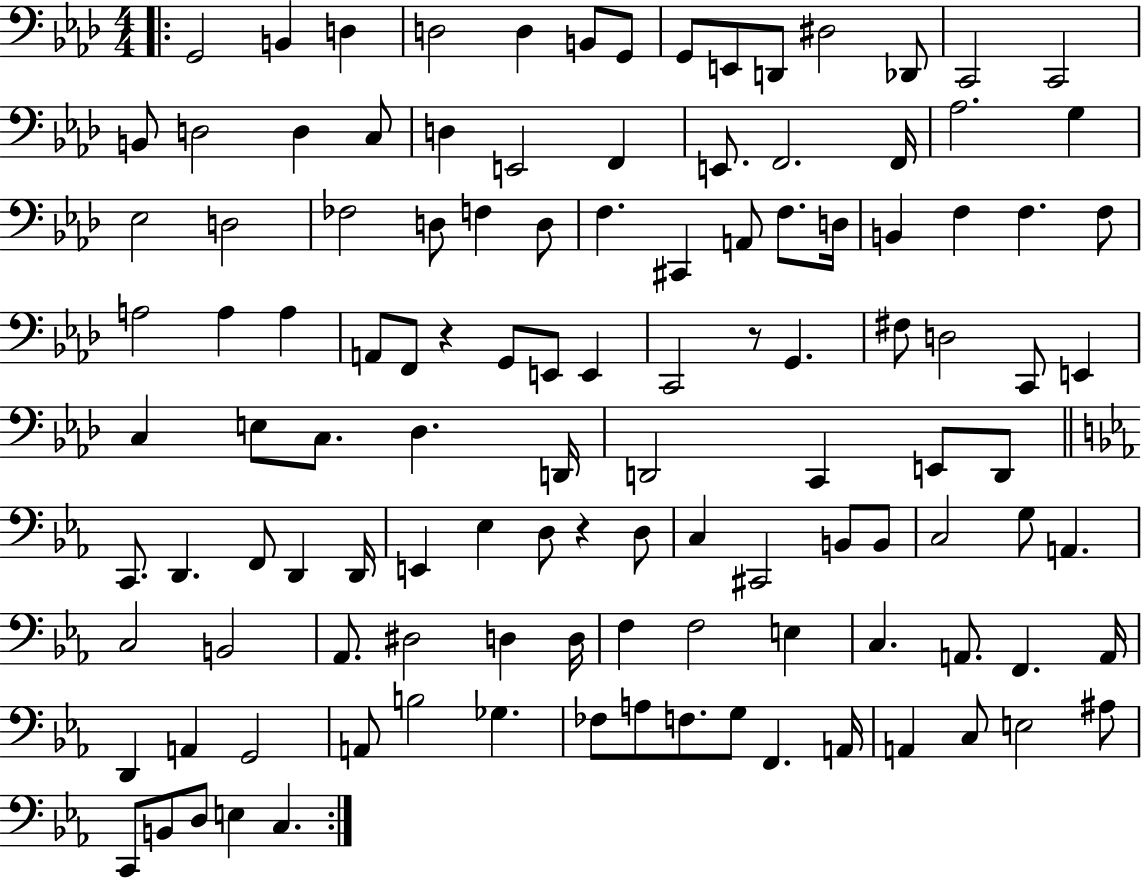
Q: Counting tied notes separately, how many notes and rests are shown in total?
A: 117